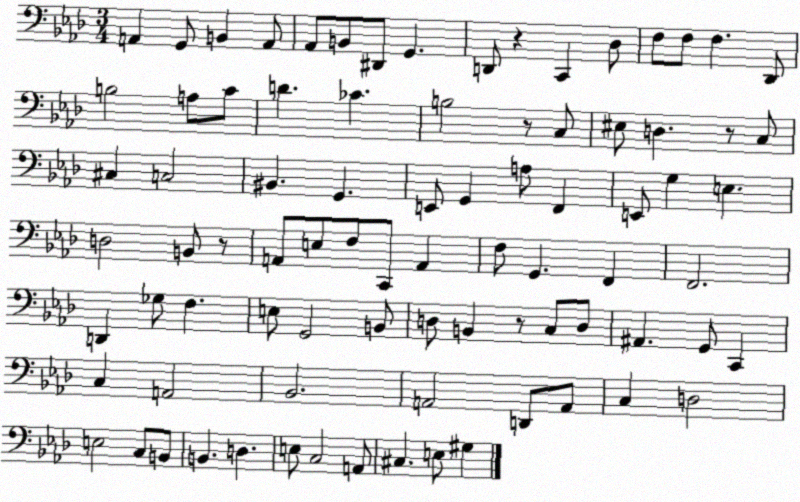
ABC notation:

X:1
T:
M:3/4
L:1/8
K:Ab clef=bass
=A,,2 G,, =B,,2 =A,, | A,, =B,, ^D,, G,,3 | =D,, z2 C,,2 _D, | F, F, F,3 D,, |
=B,4 =A, C | =D3 _C3 | =B,4 z C, | ^E, =D,3 z C, |
^C,2 =C,4 | ^B,,3 G,,3 | =E,, G,,2 =A, F,,2 | =E,, G,2 =E,3 |
=D,4 =B,, z | =A,, =E, F, C,, =A,,2 | F, G,,3 F,,2 | F,,6 |
=D,,2 _G, F,3 | =E, G,,4 =B,, | =D, =B,,2 z C, =D, | ^A,,3 G,, C,,2 |
C,2 =A,,4 | B,,6 | =A,,4 =D,, =A,, | C,2 =D,4 |
=E,4 C, =B,, | =B,,3 =D,3 | =E, C,4 =A,, | ^C,3 =E, ^G,2 |]